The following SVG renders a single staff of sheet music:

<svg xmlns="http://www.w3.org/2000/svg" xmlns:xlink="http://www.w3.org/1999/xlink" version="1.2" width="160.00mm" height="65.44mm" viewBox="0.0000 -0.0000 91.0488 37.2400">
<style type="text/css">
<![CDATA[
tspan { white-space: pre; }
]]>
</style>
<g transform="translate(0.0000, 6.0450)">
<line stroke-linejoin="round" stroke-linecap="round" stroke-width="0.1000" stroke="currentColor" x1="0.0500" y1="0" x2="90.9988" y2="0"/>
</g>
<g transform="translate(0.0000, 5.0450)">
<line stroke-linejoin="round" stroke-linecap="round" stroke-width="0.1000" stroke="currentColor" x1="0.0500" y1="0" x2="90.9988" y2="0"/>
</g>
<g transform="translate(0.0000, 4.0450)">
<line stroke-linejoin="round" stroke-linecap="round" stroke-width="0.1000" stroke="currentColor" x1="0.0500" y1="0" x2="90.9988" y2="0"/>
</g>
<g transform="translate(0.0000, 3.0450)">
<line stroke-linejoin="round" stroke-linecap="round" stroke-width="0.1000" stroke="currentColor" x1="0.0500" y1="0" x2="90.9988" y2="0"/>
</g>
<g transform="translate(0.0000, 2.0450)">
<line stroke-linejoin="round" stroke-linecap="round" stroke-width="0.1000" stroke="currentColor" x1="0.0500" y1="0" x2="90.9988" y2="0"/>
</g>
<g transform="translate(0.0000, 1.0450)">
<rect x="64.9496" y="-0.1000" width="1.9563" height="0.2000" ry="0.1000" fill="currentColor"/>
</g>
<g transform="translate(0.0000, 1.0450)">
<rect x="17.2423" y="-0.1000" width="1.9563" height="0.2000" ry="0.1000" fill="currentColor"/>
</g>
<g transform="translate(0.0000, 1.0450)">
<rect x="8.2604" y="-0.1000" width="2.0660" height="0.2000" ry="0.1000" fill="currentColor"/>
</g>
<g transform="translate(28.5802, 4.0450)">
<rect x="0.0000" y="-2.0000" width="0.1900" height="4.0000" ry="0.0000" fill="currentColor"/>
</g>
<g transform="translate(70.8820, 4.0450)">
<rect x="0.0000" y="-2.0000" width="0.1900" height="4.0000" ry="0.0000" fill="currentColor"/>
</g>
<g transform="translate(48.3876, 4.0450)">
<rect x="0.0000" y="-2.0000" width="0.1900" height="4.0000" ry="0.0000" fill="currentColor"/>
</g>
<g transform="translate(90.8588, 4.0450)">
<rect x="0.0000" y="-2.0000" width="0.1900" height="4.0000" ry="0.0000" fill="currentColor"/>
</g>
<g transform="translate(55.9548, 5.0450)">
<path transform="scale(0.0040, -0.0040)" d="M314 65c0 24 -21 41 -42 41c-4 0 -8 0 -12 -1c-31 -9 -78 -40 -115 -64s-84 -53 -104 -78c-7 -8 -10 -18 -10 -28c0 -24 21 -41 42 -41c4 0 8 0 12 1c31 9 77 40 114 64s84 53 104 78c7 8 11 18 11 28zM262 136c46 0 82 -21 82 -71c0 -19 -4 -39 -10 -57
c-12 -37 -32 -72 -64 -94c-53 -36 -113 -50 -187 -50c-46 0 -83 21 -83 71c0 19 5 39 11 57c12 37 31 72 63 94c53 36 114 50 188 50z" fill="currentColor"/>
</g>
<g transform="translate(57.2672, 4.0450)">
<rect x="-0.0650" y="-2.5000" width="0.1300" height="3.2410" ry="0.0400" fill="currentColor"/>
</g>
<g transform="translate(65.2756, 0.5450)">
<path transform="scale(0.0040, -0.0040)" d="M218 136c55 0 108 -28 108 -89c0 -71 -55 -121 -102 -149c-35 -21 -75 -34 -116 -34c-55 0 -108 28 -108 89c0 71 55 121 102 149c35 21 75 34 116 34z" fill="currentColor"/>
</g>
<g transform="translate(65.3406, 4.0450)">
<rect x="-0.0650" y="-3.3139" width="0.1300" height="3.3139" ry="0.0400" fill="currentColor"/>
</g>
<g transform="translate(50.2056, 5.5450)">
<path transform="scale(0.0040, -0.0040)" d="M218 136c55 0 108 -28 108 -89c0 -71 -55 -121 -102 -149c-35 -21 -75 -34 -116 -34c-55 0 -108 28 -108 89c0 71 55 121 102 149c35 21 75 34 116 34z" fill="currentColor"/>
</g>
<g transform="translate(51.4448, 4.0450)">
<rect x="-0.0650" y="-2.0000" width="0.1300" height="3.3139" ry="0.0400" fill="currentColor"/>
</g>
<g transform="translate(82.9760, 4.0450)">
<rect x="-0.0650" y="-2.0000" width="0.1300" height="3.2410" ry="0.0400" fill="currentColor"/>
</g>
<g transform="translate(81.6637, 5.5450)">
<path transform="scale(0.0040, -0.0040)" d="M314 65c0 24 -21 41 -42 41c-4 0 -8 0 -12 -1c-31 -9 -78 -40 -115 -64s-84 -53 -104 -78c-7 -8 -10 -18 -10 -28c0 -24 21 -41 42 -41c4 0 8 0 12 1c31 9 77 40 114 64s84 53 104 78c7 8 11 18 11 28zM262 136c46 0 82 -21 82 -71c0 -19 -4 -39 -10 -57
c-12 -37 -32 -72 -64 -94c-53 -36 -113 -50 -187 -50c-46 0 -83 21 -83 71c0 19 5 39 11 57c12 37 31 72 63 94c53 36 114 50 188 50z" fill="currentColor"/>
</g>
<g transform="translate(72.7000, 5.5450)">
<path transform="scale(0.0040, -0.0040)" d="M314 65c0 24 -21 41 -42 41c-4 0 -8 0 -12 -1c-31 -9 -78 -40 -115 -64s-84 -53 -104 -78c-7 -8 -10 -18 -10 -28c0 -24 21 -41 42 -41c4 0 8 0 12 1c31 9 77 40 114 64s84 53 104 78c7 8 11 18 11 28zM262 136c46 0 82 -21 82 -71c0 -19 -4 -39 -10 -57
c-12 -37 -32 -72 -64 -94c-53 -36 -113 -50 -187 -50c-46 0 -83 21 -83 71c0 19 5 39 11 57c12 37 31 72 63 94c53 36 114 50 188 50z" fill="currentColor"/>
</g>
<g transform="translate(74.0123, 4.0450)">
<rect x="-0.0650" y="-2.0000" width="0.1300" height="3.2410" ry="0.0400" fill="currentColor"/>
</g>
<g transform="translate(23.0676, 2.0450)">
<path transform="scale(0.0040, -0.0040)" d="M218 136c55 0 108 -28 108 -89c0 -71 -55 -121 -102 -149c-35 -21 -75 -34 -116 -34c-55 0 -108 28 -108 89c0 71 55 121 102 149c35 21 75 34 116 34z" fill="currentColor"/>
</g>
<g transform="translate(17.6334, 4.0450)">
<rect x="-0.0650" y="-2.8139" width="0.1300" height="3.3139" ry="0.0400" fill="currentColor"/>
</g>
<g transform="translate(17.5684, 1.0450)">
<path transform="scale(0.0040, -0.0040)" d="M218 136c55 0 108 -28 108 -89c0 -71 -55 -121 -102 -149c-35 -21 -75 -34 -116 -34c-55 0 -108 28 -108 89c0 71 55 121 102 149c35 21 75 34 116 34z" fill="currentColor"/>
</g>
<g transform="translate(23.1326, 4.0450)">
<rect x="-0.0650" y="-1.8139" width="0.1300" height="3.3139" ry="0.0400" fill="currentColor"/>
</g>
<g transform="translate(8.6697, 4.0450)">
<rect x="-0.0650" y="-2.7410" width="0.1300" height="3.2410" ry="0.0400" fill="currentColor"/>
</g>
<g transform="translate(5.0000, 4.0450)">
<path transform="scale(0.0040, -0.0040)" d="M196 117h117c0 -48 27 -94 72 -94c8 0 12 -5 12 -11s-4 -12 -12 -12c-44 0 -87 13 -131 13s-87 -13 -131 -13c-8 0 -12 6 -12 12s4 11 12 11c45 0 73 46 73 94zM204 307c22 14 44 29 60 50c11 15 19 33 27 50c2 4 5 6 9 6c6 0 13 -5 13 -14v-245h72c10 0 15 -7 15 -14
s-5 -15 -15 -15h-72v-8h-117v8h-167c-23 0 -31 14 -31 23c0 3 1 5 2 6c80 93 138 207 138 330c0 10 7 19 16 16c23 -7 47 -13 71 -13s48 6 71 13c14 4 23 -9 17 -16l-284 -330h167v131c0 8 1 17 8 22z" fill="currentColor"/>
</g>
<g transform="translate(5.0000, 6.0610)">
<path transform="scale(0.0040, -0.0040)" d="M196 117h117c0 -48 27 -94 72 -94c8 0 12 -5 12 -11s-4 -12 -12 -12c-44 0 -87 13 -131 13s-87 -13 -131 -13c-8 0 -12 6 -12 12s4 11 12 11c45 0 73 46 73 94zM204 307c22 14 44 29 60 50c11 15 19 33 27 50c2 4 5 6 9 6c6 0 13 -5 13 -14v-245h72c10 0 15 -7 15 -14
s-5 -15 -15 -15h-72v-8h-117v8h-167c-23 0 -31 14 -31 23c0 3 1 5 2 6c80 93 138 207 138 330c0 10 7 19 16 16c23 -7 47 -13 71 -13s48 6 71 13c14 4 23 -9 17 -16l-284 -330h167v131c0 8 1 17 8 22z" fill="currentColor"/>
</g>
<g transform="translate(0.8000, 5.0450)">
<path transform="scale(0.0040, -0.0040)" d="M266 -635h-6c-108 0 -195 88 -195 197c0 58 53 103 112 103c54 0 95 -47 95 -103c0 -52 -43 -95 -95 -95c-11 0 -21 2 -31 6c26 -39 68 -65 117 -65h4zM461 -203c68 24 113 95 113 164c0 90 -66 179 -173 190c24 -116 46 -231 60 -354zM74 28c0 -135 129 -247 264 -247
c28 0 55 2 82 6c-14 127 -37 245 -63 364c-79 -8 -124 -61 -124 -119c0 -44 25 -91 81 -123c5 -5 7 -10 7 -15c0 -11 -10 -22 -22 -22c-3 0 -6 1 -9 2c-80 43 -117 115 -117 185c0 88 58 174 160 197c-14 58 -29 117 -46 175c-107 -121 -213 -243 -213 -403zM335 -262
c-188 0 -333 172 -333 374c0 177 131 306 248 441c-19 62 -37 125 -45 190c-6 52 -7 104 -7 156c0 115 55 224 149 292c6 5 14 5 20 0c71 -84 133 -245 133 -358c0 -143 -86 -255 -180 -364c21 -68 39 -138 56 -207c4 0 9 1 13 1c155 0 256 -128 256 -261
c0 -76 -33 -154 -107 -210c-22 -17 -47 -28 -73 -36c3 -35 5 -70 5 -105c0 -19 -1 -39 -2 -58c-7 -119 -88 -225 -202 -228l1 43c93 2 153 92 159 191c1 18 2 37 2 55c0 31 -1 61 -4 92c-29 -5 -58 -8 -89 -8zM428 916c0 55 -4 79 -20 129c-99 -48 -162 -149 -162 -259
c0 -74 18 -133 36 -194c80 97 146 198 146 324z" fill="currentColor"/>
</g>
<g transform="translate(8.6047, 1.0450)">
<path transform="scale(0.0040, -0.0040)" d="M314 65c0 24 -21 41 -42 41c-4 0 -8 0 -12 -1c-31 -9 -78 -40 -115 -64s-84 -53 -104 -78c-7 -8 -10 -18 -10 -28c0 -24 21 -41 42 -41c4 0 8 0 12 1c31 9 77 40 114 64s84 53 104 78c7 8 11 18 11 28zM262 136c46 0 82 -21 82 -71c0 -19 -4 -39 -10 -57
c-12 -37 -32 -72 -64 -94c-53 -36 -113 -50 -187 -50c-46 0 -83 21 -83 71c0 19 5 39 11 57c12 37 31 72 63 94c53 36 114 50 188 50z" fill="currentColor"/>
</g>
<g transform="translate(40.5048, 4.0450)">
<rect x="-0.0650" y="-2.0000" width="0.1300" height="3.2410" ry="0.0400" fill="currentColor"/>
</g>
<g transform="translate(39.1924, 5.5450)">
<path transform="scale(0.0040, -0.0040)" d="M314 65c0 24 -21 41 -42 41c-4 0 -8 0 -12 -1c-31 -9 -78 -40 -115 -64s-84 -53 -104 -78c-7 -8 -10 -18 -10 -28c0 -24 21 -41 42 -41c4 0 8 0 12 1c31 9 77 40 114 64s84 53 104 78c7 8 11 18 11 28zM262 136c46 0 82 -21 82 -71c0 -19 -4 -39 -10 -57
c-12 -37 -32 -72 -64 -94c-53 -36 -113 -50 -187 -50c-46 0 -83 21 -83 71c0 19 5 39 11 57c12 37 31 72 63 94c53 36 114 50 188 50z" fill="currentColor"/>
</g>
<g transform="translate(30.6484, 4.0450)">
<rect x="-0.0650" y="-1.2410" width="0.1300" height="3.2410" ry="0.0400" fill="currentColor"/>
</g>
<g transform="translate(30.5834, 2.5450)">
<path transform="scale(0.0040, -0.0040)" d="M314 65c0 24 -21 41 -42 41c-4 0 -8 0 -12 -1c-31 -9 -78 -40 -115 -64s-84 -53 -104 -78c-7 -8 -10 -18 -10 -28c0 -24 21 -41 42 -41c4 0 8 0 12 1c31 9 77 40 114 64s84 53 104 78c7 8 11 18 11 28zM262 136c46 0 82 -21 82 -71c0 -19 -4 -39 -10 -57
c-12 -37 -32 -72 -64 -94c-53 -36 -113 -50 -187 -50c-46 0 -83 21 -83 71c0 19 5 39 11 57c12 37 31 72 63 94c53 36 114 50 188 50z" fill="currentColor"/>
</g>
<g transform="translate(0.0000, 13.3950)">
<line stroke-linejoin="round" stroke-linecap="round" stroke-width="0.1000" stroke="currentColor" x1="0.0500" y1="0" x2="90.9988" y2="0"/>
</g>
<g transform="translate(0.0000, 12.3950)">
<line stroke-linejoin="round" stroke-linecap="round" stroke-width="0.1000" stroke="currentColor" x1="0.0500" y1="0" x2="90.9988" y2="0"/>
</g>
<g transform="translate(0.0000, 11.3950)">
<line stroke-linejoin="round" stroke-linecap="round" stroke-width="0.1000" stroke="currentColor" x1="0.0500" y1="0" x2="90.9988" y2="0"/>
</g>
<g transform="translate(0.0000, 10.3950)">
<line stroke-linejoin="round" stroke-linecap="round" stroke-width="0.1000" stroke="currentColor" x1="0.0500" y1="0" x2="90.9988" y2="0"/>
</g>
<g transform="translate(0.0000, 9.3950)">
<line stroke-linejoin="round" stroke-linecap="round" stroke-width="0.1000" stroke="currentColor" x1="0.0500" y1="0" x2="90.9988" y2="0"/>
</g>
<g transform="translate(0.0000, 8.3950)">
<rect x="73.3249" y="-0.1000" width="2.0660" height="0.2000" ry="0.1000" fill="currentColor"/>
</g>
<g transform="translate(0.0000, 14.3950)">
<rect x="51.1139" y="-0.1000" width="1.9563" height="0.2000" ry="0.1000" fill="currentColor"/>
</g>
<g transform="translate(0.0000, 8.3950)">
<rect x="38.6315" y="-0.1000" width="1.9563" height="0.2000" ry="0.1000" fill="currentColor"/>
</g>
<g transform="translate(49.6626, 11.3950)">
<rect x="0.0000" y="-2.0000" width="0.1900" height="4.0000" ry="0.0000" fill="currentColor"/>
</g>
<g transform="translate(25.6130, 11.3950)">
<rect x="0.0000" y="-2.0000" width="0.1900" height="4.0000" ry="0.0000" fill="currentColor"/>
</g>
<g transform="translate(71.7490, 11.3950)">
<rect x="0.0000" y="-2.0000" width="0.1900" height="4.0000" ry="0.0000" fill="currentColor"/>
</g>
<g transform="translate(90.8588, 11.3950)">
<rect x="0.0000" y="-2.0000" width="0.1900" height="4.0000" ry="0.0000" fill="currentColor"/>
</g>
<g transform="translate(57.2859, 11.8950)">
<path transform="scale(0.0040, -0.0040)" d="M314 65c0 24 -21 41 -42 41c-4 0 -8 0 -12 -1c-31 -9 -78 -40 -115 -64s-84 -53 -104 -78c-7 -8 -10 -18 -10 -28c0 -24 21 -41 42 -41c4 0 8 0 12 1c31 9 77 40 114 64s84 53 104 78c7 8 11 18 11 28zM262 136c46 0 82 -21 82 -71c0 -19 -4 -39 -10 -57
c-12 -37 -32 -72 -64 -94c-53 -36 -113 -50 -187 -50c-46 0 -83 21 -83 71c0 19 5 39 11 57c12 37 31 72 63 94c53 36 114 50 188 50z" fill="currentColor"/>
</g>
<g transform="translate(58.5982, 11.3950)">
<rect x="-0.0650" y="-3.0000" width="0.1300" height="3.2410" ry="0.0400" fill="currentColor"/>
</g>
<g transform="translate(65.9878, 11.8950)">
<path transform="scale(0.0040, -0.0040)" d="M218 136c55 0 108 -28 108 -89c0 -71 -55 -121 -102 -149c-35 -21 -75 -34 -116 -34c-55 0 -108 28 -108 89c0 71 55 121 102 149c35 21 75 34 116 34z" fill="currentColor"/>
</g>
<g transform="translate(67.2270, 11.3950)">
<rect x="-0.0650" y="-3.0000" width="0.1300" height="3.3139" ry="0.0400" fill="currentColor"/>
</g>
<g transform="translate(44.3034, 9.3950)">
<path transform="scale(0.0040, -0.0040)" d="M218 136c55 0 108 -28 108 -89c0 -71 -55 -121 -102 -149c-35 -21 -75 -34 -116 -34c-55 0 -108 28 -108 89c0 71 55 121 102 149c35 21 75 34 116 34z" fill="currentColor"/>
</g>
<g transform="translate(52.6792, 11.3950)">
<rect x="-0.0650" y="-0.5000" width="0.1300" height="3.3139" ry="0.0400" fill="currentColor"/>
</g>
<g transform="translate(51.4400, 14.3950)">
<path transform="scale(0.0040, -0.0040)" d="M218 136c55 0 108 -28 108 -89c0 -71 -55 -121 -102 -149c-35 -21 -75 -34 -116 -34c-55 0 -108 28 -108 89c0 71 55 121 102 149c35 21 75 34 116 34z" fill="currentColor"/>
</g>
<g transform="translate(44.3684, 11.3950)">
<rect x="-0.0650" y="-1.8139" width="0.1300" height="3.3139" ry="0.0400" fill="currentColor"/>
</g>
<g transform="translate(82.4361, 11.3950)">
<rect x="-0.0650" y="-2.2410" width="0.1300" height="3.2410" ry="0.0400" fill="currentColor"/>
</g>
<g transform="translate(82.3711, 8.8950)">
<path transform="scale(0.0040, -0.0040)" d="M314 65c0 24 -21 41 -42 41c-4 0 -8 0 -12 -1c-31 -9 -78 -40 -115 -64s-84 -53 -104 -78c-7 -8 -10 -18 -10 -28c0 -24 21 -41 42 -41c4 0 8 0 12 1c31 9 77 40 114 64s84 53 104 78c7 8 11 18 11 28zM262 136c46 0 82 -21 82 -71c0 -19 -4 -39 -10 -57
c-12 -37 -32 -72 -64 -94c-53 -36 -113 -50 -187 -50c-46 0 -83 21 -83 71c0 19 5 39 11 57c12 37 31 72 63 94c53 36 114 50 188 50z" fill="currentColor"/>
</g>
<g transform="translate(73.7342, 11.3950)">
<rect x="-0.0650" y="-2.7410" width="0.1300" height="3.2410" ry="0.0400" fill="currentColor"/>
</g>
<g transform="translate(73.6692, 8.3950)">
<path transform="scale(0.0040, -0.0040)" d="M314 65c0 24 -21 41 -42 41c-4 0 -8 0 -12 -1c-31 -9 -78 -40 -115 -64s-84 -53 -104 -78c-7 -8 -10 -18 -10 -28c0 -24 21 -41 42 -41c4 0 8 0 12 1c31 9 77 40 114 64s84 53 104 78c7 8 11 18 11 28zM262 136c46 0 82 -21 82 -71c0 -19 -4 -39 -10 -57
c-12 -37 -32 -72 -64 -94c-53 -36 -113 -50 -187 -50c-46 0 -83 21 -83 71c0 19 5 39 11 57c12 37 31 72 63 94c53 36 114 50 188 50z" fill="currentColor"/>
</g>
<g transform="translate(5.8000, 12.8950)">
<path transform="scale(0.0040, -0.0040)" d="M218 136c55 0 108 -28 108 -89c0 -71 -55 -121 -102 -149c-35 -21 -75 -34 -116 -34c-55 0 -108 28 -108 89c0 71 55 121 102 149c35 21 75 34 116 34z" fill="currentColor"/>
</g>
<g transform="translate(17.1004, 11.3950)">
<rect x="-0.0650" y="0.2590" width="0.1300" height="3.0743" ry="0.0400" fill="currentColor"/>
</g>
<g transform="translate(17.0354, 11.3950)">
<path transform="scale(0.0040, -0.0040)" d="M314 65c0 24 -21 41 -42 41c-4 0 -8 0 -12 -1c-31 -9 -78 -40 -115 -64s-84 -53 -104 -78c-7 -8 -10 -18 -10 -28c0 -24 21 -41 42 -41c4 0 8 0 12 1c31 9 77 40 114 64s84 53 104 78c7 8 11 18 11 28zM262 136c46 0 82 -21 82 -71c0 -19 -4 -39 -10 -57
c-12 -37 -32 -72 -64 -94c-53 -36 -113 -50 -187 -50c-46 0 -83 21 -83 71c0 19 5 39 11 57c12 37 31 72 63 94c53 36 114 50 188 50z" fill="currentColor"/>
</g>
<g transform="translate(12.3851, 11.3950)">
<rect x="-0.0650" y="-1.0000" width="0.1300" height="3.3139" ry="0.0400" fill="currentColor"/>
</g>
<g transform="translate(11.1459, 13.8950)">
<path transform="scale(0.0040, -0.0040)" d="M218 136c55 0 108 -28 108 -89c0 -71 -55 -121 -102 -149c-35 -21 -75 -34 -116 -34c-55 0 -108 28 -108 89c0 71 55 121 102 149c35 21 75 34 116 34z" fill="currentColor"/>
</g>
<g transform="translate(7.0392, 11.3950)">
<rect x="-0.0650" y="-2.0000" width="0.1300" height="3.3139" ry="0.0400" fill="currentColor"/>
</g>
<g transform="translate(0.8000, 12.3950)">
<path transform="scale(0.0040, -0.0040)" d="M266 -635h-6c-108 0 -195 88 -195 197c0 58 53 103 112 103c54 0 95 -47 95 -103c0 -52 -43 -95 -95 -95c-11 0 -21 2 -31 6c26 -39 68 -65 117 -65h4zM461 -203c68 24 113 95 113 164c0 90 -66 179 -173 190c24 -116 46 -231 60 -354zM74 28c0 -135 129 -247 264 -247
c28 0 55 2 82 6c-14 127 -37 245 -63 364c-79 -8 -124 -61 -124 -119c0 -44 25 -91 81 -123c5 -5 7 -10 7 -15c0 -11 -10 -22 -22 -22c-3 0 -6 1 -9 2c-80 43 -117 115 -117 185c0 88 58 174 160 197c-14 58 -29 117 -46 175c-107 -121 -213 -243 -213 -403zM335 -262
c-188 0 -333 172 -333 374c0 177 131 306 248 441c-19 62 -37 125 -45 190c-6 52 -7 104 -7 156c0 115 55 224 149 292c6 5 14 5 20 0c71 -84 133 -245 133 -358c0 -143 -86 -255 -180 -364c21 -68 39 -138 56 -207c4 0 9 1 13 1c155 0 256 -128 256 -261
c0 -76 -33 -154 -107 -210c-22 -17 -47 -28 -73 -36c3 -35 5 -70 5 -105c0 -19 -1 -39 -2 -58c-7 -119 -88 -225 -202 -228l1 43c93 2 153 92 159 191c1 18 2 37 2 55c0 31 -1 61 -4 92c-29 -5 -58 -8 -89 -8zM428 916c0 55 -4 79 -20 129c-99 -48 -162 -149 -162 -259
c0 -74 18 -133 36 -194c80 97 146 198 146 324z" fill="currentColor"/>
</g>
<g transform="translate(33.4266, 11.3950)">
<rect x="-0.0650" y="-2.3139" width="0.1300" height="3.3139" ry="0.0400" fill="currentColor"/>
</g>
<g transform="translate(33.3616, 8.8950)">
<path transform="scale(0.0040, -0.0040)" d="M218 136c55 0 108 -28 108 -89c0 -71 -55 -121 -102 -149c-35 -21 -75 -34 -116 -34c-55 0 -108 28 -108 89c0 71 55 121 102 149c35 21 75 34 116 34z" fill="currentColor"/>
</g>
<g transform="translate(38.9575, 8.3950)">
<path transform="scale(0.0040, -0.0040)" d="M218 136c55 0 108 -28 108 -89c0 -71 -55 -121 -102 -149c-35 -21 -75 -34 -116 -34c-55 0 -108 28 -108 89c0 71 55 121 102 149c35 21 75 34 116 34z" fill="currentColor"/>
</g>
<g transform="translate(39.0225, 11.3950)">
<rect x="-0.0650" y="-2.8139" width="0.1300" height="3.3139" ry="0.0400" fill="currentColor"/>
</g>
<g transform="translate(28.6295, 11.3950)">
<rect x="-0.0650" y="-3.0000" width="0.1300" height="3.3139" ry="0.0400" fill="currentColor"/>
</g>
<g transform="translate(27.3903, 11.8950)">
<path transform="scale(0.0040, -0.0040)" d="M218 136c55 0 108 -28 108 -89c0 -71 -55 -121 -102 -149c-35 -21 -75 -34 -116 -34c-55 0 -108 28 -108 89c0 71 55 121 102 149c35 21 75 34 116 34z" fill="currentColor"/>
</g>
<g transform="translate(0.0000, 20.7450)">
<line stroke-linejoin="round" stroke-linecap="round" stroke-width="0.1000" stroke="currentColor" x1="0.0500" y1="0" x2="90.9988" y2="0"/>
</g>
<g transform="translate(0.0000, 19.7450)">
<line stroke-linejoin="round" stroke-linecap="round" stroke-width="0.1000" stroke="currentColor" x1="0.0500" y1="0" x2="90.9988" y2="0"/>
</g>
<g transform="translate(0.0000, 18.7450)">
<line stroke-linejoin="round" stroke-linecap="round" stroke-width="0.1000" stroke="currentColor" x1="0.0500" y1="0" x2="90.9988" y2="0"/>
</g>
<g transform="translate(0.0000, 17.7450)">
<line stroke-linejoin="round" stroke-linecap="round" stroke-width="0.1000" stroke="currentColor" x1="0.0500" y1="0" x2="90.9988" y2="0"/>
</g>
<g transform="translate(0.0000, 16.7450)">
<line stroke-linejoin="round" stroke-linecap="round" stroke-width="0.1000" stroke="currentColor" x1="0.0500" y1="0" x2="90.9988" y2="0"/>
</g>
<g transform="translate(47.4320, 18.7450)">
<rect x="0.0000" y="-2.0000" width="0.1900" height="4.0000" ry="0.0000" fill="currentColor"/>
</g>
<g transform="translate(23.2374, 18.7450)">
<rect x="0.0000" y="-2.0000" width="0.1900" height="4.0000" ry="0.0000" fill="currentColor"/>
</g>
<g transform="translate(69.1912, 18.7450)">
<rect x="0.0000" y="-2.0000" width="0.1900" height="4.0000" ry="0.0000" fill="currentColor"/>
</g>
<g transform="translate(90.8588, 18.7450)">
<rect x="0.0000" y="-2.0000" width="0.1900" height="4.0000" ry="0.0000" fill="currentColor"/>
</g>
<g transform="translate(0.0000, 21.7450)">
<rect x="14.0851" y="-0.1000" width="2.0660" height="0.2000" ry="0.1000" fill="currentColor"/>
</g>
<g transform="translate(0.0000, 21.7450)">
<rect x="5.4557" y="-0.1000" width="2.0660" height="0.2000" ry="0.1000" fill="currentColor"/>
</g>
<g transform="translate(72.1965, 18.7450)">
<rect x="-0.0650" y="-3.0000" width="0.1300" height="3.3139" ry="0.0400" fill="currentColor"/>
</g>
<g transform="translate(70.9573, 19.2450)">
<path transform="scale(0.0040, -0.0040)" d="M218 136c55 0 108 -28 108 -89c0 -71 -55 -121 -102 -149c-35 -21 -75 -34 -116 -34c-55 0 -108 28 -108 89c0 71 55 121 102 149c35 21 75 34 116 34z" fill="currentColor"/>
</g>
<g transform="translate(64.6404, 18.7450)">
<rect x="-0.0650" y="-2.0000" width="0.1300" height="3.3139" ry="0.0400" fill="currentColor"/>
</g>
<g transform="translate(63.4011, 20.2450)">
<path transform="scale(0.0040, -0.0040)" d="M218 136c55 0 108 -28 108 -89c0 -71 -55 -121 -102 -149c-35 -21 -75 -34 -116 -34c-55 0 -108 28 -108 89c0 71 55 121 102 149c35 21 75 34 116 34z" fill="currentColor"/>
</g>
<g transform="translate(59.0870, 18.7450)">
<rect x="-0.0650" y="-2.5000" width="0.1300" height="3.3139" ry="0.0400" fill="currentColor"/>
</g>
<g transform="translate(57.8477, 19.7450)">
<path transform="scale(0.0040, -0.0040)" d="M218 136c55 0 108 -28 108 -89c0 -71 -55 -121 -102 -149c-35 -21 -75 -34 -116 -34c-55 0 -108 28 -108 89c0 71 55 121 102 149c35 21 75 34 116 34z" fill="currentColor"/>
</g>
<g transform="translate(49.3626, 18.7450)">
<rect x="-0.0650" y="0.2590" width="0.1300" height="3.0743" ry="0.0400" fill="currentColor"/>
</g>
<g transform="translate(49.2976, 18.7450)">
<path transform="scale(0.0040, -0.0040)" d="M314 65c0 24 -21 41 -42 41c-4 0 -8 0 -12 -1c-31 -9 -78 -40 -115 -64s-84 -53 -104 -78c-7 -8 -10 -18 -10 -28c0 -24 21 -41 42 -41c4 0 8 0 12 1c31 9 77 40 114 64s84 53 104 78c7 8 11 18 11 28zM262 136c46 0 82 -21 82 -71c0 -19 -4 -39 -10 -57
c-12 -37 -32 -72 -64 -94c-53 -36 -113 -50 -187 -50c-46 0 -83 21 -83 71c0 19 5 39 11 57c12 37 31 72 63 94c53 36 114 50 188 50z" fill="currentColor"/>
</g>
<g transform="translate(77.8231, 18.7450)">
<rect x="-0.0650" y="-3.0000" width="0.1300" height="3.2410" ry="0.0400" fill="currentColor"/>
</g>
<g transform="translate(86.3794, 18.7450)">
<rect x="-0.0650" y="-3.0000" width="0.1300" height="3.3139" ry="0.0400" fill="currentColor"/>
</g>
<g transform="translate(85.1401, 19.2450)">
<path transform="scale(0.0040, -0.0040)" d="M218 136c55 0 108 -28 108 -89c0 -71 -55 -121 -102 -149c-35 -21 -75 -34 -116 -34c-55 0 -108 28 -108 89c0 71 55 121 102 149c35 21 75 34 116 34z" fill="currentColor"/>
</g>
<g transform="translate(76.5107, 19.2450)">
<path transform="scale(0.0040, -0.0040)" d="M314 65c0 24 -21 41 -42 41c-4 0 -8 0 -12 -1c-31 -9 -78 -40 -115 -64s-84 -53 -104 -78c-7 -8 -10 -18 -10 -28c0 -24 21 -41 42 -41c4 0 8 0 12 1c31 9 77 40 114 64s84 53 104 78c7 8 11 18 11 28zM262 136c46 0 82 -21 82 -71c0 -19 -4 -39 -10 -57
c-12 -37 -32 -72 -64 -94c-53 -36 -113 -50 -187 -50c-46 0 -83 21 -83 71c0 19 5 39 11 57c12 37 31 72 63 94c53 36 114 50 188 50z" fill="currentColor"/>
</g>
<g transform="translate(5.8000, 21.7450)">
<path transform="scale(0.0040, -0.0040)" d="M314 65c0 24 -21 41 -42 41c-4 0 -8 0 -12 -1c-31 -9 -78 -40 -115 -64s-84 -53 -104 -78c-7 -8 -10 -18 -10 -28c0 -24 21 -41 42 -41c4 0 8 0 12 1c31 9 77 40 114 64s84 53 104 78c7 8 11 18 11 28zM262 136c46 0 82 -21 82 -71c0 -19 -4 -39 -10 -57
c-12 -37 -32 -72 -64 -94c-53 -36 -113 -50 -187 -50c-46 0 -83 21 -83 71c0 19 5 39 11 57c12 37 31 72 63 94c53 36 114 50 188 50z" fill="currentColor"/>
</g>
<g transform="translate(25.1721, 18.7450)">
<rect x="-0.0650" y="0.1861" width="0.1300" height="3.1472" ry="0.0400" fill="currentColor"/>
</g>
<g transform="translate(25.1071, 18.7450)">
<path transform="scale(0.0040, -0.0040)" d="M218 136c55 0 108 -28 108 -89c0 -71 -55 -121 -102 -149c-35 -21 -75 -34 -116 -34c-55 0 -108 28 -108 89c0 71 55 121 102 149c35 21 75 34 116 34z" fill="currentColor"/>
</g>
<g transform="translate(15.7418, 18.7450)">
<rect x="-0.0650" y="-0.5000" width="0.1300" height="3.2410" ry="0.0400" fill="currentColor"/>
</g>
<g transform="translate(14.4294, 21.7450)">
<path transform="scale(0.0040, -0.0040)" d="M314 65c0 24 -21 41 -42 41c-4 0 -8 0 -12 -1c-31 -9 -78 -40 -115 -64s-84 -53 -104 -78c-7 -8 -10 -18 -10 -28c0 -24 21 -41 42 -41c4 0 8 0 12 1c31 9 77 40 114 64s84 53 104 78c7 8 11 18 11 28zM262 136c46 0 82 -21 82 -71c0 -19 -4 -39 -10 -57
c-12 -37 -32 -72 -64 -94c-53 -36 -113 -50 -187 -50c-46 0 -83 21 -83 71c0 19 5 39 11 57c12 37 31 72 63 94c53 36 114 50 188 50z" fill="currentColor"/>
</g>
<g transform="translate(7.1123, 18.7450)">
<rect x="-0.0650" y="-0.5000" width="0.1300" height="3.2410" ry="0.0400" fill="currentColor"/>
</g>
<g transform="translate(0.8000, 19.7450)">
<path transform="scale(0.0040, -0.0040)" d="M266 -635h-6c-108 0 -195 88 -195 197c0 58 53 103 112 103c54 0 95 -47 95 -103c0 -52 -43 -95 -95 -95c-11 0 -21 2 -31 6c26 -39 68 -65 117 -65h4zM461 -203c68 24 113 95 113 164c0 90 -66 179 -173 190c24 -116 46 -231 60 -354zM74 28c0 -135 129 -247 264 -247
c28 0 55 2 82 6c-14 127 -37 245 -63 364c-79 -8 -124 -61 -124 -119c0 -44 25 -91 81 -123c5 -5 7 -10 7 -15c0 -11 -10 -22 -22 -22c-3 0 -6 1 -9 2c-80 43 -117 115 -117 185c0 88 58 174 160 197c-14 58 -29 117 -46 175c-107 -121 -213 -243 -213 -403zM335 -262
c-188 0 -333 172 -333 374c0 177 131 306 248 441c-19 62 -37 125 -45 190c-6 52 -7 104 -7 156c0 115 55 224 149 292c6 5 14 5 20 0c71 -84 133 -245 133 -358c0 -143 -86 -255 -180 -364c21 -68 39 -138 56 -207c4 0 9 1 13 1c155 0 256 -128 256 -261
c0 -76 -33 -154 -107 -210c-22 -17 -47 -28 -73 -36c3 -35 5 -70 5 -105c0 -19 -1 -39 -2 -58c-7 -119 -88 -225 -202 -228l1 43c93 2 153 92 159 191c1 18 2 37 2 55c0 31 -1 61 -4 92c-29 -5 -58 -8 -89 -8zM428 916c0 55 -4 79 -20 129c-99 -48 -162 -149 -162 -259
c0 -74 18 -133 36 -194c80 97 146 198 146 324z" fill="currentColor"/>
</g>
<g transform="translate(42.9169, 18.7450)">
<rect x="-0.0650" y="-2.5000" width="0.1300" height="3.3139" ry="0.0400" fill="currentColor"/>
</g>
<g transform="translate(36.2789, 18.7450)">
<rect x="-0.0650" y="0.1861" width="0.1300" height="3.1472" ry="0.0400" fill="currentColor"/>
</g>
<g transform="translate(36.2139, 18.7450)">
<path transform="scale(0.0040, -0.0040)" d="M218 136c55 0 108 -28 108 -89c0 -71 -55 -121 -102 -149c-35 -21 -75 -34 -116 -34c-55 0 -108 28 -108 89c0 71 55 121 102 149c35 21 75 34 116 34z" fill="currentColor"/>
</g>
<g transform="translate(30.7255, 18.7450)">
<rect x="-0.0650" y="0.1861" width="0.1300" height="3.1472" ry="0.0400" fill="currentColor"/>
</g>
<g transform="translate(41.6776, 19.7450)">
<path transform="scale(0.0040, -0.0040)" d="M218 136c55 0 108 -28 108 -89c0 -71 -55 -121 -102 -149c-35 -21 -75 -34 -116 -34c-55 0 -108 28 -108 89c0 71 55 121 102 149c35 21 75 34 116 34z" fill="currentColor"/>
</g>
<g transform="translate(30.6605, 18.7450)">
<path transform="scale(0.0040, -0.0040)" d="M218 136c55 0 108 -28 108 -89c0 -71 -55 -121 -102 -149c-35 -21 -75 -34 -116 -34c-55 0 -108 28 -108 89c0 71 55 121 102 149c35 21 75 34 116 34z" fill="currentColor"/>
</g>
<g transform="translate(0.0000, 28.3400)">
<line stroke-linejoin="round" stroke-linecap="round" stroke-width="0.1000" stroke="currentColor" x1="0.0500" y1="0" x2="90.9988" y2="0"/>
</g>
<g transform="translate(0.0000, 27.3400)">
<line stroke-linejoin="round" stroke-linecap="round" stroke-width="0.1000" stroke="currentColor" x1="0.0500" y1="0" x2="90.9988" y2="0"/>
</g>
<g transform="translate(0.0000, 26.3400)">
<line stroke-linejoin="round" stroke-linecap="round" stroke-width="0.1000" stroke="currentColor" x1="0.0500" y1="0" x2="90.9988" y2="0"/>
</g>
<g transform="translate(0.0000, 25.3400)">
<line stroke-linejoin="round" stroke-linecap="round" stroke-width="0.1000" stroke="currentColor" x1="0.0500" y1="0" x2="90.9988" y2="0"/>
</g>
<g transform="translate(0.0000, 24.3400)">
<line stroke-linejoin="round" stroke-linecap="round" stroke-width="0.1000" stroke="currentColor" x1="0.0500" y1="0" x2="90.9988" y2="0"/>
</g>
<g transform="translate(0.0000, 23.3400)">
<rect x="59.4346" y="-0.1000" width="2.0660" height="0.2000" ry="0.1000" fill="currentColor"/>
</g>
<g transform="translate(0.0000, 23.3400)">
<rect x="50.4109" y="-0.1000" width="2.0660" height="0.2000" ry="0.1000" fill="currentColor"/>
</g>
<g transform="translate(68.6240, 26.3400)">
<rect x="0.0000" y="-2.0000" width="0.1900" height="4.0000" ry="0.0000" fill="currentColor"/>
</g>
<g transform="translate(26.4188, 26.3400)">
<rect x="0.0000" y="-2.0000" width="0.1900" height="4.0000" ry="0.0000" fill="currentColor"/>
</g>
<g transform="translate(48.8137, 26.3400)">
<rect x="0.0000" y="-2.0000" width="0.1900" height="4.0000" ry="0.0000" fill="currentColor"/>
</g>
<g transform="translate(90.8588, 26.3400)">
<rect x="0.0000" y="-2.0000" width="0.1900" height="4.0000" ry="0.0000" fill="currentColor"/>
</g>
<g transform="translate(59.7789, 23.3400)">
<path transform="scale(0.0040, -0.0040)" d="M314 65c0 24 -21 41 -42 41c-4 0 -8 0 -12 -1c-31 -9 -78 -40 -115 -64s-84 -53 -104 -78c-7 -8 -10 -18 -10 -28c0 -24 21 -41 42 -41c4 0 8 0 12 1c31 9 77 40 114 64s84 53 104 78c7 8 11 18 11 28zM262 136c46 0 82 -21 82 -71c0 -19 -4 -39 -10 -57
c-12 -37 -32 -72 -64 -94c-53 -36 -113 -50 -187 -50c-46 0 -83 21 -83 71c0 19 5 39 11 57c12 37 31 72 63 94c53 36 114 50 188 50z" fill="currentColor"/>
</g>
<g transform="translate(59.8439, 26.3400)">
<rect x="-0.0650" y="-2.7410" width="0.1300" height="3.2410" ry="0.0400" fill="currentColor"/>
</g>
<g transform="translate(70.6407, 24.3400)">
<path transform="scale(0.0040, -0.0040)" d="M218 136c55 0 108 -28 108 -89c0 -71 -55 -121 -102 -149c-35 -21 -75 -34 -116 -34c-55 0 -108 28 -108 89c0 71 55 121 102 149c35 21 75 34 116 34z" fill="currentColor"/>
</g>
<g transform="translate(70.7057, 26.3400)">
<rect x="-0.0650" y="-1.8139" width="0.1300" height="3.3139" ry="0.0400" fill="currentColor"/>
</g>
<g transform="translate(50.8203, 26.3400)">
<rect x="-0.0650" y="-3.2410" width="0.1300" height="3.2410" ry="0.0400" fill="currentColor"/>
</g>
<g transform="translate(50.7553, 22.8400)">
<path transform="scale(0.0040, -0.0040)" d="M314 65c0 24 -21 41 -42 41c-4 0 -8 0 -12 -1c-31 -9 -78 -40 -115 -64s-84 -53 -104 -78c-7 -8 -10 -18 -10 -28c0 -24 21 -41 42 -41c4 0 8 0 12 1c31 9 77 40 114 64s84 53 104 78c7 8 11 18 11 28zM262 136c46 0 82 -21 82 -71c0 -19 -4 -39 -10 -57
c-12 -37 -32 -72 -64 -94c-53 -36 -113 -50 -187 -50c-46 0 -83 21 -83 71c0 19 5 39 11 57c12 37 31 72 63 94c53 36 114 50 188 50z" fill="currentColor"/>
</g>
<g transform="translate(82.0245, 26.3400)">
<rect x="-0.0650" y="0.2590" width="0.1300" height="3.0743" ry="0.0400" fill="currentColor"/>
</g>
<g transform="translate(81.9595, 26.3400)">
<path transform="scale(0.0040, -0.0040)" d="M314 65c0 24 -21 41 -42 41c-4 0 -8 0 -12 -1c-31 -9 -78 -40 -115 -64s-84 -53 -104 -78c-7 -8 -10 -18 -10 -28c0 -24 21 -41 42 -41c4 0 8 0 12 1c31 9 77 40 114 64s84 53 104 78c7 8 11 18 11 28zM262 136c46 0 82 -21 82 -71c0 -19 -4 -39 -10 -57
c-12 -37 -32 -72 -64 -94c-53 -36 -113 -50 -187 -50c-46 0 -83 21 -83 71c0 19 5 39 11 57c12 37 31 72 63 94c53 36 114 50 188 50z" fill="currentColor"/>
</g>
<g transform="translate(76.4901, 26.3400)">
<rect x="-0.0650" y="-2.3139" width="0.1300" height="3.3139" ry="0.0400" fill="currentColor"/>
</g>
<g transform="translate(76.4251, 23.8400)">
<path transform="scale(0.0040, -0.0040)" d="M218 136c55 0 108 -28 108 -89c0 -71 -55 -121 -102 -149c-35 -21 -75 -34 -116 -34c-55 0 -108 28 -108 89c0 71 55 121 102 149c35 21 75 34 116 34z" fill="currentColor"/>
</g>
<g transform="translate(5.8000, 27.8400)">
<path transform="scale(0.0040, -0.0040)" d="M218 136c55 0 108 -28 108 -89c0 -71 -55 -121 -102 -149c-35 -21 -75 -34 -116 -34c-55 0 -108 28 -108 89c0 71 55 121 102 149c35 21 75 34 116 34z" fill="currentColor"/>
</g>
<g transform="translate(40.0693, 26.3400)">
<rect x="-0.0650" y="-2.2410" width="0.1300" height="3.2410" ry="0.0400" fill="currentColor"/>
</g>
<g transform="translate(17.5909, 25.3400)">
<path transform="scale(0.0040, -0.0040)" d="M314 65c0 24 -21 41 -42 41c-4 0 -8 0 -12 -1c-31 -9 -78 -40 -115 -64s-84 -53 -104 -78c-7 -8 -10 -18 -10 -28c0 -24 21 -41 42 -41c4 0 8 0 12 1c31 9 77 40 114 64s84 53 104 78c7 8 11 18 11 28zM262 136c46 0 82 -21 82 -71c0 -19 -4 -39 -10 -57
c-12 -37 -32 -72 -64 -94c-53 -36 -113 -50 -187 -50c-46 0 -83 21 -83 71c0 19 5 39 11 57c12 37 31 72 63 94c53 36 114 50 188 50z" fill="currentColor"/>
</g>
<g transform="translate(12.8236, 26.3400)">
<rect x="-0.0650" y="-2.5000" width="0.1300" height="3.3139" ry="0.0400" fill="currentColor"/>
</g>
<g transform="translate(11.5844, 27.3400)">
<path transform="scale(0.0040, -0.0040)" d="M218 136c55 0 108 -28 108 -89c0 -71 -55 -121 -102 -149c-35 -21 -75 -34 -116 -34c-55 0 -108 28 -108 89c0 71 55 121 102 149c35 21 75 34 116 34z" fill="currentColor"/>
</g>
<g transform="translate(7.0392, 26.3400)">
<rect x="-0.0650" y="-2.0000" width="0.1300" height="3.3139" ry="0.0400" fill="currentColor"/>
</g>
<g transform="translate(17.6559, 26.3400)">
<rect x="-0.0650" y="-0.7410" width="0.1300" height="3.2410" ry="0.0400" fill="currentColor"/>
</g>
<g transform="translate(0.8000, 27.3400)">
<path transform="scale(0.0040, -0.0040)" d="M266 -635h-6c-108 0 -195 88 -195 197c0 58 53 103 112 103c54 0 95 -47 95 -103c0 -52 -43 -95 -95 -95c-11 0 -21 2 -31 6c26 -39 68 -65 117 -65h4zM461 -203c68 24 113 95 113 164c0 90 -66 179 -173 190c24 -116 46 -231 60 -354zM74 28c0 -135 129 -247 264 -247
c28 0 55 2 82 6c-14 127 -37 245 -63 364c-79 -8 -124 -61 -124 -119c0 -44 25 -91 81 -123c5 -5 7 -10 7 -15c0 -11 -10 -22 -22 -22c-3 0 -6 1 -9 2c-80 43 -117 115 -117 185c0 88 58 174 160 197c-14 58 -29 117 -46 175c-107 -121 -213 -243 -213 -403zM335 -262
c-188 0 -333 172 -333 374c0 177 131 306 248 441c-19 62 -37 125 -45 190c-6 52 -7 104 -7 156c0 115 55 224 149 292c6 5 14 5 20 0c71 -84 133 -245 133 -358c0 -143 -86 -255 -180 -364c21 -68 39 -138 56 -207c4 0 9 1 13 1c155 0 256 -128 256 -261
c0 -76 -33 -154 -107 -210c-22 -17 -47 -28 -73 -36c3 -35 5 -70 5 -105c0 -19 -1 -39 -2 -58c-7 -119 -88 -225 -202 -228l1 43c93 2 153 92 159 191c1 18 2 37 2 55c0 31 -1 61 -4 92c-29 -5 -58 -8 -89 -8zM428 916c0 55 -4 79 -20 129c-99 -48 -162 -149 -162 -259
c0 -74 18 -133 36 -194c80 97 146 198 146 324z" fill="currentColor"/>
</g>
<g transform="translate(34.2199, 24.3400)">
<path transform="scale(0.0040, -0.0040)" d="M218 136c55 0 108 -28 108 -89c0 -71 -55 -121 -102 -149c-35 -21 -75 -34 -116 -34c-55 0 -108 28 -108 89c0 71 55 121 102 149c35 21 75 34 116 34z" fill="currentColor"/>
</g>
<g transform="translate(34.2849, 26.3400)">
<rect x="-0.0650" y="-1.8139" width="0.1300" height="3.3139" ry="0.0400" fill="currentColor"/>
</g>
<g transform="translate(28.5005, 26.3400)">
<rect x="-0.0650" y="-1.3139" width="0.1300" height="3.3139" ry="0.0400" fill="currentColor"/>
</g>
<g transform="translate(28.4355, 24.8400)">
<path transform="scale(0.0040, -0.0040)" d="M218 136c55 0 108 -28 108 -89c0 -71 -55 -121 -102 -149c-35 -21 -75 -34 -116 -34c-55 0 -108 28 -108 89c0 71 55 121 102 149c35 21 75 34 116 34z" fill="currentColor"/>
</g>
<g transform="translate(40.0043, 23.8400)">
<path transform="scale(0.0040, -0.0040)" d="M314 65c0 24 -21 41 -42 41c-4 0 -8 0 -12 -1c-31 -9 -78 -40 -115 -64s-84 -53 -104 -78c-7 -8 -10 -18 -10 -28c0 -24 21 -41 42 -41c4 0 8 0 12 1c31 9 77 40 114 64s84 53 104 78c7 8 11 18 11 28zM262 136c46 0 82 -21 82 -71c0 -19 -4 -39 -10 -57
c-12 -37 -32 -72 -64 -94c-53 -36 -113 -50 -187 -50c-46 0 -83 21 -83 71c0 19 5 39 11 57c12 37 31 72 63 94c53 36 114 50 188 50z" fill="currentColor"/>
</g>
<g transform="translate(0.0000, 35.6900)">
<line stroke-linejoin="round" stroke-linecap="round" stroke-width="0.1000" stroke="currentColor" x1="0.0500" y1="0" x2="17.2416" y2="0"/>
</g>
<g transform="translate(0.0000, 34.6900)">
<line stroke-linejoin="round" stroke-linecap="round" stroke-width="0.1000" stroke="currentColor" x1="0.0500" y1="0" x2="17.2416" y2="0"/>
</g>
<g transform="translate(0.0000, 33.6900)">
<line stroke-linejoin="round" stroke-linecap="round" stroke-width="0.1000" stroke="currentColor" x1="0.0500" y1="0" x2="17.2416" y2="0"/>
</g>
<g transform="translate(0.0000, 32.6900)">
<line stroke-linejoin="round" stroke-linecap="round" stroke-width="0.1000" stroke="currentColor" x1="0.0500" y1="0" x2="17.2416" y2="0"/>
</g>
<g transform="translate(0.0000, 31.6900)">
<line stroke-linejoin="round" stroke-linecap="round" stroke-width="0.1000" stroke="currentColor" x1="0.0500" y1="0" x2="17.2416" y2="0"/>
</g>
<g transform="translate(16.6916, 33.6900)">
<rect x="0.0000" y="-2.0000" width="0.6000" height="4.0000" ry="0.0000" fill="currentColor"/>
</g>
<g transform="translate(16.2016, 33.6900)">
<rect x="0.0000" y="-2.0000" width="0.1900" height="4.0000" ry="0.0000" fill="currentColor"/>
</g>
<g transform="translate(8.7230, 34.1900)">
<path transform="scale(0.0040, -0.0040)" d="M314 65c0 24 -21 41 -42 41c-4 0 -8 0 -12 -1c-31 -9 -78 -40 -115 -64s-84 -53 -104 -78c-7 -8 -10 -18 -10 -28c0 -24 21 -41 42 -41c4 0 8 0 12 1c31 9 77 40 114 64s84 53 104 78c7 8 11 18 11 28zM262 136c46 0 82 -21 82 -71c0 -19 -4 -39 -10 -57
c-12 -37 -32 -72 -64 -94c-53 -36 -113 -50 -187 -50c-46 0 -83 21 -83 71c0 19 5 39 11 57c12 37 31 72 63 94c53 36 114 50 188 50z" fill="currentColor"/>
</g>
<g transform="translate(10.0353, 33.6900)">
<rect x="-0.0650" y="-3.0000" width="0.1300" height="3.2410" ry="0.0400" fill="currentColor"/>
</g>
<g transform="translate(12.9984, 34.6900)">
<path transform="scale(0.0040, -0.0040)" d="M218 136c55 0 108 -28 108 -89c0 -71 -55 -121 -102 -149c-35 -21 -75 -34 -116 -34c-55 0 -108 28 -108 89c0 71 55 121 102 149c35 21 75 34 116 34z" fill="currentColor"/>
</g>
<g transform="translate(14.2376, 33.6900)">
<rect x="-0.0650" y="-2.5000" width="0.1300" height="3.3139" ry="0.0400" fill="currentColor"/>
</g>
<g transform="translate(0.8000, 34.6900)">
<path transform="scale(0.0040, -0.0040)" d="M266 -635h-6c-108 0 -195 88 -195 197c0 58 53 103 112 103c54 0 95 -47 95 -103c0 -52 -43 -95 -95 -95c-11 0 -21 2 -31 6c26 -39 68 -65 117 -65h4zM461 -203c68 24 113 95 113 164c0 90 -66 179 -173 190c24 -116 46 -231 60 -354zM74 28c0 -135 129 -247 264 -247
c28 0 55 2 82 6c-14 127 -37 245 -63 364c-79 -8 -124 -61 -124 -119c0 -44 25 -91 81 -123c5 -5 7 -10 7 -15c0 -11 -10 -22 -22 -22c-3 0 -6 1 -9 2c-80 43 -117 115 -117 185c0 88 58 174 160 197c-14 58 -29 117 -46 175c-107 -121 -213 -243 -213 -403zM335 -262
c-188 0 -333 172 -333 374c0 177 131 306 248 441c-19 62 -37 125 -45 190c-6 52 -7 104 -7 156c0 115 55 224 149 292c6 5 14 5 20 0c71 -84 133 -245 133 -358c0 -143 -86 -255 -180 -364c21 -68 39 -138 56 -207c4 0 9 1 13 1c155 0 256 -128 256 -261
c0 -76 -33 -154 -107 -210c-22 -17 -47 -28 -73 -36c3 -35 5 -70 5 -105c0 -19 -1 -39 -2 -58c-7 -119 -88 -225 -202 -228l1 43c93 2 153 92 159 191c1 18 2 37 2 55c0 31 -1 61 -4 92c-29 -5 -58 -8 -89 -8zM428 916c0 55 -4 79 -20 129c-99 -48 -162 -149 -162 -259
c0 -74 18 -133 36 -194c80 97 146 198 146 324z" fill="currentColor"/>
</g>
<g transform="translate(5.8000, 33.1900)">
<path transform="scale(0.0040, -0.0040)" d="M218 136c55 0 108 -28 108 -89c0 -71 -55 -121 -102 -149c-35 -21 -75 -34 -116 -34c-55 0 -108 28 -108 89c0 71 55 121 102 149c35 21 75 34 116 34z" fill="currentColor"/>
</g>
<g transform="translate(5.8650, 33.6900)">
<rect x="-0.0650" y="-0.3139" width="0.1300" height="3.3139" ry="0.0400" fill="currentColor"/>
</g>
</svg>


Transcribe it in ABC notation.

X:1
T:
M:4/4
L:1/8
K:C
a4 a2 f2 | e4 F4 | F2 G4 b2 | F4 F4 |
F2 D2 B4 | A2 g2 a2 f2 | C2 A4 A2 | a4 g4 |
C4 C4 | B2 B2 B2 G2 | B4 G2 F2 | A2 A4 A2 |
F2 G2 d4 | e2 f2 g4 | b4 a4 | f2 g2 B4 |
c2 A4 G2 |]